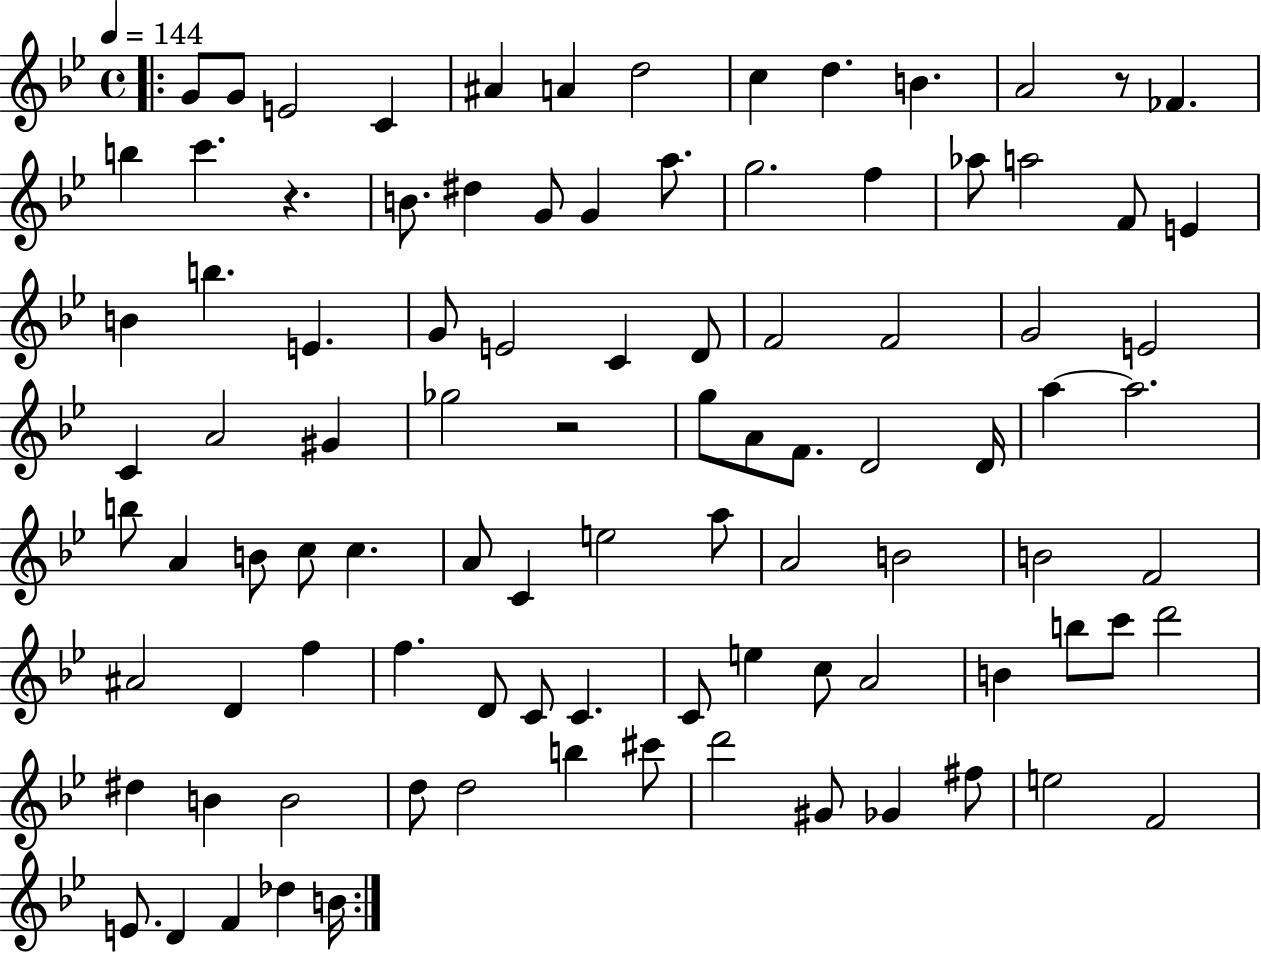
G4/e G4/e E4/h C4/q A#4/q A4/q D5/h C5/q D5/q. B4/q. A4/h R/e Fb4/q. B5/q C6/q. R/q. B4/e. D#5/q G4/e G4/q A5/e. G5/h. F5/q Ab5/e A5/h F4/e E4/q B4/q B5/q. E4/q. G4/e E4/h C4/q D4/e F4/h F4/h G4/h E4/h C4/q A4/h G#4/q Gb5/h R/h G5/e A4/e F4/e. D4/h D4/s A5/q A5/h. B5/e A4/q B4/e C5/e C5/q. A4/e C4/q E5/h A5/e A4/h B4/h B4/h F4/h A#4/h D4/q F5/q F5/q. D4/e C4/e C4/q. C4/e E5/q C5/e A4/h B4/q B5/e C6/e D6/h D#5/q B4/q B4/h D5/e D5/h B5/q C#6/e D6/h G#4/e Gb4/q F#5/e E5/h F4/h E4/e. D4/q F4/q Db5/q B4/s